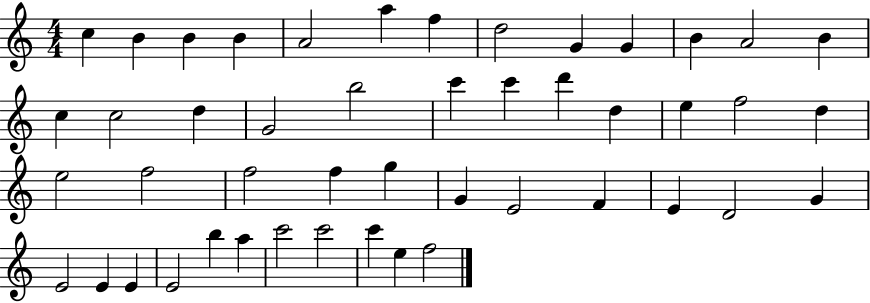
C5/q B4/q B4/q B4/q A4/h A5/q F5/q D5/h G4/q G4/q B4/q A4/h B4/q C5/q C5/h D5/q G4/h B5/h C6/q C6/q D6/q D5/q E5/q F5/h D5/q E5/h F5/h F5/h F5/q G5/q G4/q E4/h F4/q E4/q D4/h G4/q E4/h E4/q E4/q E4/h B5/q A5/q C6/h C6/h C6/q E5/q F5/h